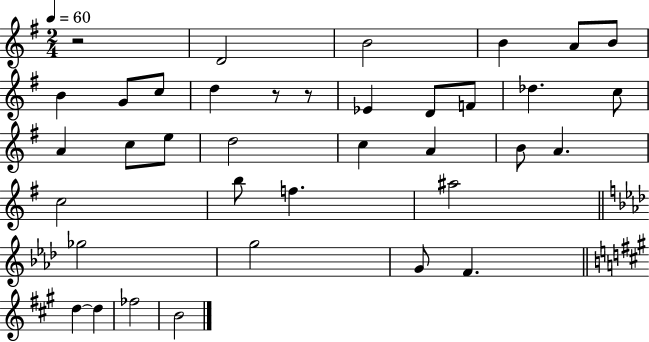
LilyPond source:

{
  \clef treble
  \numericTimeSignature
  \time 2/4
  \key g \major
  \tempo 4 = 60
  r2 | d'2 | b'2 | b'4 a'8 b'8 | \break b'4 g'8 c''8 | d''4 r8 r8 | ees'4 d'8 f'8 | des''4. c''8 | \break a'4 c''8 e''8 | d''2 | c''4 a'4 | b'8 a'4. | \break c''2 | b''8 f''4. | ais''2 | \bar "||" \break \key f \minor ges''2 | g''2 | g'8 f'4. | \bar "||" \break \key a \major d''4~ d''4 | fes''2 | b'2 | \bar "|."
}